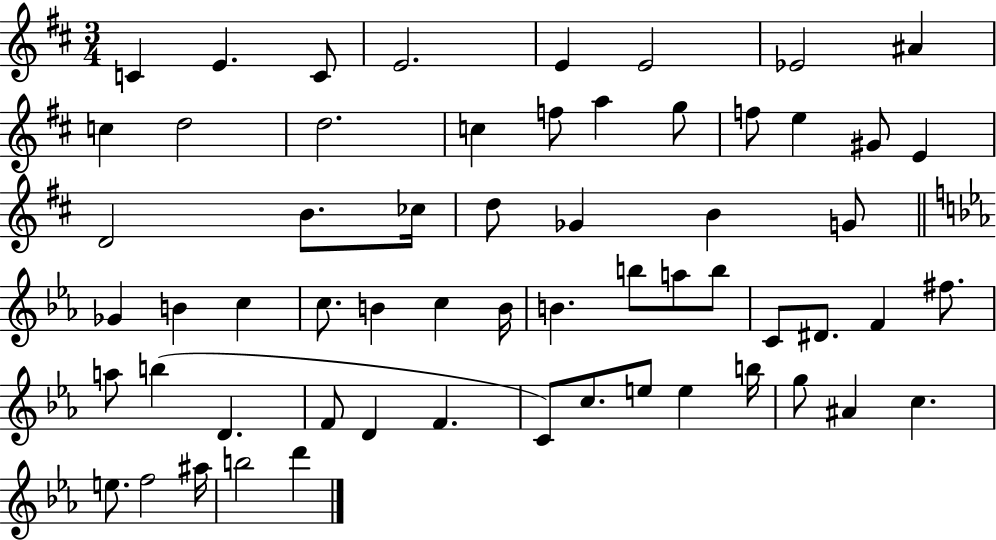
X:1
T:
M:3/4
L:1/8
K:D
=C2 E3 =C | E6 | E2 E4 | _E4 ^A2 |
=c2 d4 | d6 | =c2 =f a2 g | =f e2 ^G E2 |
D4 B3/2 _c/2 | d _G2 B2 =G ||
K:Eb
_G2 =B2 c2 | c3/2 =B2 c2 =B/2 | =B3 =b =a =b | C ^D3/2 F2 ^f3/2 |
=a (=b2 D3 | F D2 F3 | C) c3/2 =e =e2 =b/2 | g ^A2 c3 |
=e3/2 f4 ^a/2 | =b4 d'2 |]